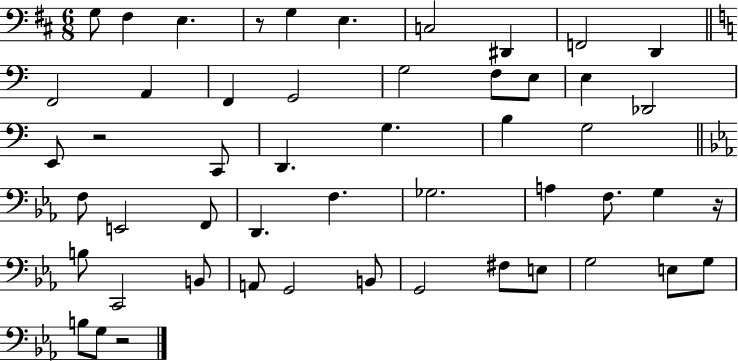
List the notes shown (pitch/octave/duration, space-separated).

G3/e F#3/q E3/q. R/e G3/q E3/q. C3/h D#2/q F2/h D2/q F2/h A2/q F2/q G2/h G3/h F3/e E3/e E3/q Db2/h E2/e R/h C2/e D2/q. G3/q. B3/q G3/h F3/e E2/h F2/e D2/q. F3/q. Gb3/h. A3/q F3/e. G3/q R/s B3/e C2/h B2/e A2/e G2/h B2/e G2/h F#3/e E3/e G3/h E3/e G3/e B3/e G3/e R/h